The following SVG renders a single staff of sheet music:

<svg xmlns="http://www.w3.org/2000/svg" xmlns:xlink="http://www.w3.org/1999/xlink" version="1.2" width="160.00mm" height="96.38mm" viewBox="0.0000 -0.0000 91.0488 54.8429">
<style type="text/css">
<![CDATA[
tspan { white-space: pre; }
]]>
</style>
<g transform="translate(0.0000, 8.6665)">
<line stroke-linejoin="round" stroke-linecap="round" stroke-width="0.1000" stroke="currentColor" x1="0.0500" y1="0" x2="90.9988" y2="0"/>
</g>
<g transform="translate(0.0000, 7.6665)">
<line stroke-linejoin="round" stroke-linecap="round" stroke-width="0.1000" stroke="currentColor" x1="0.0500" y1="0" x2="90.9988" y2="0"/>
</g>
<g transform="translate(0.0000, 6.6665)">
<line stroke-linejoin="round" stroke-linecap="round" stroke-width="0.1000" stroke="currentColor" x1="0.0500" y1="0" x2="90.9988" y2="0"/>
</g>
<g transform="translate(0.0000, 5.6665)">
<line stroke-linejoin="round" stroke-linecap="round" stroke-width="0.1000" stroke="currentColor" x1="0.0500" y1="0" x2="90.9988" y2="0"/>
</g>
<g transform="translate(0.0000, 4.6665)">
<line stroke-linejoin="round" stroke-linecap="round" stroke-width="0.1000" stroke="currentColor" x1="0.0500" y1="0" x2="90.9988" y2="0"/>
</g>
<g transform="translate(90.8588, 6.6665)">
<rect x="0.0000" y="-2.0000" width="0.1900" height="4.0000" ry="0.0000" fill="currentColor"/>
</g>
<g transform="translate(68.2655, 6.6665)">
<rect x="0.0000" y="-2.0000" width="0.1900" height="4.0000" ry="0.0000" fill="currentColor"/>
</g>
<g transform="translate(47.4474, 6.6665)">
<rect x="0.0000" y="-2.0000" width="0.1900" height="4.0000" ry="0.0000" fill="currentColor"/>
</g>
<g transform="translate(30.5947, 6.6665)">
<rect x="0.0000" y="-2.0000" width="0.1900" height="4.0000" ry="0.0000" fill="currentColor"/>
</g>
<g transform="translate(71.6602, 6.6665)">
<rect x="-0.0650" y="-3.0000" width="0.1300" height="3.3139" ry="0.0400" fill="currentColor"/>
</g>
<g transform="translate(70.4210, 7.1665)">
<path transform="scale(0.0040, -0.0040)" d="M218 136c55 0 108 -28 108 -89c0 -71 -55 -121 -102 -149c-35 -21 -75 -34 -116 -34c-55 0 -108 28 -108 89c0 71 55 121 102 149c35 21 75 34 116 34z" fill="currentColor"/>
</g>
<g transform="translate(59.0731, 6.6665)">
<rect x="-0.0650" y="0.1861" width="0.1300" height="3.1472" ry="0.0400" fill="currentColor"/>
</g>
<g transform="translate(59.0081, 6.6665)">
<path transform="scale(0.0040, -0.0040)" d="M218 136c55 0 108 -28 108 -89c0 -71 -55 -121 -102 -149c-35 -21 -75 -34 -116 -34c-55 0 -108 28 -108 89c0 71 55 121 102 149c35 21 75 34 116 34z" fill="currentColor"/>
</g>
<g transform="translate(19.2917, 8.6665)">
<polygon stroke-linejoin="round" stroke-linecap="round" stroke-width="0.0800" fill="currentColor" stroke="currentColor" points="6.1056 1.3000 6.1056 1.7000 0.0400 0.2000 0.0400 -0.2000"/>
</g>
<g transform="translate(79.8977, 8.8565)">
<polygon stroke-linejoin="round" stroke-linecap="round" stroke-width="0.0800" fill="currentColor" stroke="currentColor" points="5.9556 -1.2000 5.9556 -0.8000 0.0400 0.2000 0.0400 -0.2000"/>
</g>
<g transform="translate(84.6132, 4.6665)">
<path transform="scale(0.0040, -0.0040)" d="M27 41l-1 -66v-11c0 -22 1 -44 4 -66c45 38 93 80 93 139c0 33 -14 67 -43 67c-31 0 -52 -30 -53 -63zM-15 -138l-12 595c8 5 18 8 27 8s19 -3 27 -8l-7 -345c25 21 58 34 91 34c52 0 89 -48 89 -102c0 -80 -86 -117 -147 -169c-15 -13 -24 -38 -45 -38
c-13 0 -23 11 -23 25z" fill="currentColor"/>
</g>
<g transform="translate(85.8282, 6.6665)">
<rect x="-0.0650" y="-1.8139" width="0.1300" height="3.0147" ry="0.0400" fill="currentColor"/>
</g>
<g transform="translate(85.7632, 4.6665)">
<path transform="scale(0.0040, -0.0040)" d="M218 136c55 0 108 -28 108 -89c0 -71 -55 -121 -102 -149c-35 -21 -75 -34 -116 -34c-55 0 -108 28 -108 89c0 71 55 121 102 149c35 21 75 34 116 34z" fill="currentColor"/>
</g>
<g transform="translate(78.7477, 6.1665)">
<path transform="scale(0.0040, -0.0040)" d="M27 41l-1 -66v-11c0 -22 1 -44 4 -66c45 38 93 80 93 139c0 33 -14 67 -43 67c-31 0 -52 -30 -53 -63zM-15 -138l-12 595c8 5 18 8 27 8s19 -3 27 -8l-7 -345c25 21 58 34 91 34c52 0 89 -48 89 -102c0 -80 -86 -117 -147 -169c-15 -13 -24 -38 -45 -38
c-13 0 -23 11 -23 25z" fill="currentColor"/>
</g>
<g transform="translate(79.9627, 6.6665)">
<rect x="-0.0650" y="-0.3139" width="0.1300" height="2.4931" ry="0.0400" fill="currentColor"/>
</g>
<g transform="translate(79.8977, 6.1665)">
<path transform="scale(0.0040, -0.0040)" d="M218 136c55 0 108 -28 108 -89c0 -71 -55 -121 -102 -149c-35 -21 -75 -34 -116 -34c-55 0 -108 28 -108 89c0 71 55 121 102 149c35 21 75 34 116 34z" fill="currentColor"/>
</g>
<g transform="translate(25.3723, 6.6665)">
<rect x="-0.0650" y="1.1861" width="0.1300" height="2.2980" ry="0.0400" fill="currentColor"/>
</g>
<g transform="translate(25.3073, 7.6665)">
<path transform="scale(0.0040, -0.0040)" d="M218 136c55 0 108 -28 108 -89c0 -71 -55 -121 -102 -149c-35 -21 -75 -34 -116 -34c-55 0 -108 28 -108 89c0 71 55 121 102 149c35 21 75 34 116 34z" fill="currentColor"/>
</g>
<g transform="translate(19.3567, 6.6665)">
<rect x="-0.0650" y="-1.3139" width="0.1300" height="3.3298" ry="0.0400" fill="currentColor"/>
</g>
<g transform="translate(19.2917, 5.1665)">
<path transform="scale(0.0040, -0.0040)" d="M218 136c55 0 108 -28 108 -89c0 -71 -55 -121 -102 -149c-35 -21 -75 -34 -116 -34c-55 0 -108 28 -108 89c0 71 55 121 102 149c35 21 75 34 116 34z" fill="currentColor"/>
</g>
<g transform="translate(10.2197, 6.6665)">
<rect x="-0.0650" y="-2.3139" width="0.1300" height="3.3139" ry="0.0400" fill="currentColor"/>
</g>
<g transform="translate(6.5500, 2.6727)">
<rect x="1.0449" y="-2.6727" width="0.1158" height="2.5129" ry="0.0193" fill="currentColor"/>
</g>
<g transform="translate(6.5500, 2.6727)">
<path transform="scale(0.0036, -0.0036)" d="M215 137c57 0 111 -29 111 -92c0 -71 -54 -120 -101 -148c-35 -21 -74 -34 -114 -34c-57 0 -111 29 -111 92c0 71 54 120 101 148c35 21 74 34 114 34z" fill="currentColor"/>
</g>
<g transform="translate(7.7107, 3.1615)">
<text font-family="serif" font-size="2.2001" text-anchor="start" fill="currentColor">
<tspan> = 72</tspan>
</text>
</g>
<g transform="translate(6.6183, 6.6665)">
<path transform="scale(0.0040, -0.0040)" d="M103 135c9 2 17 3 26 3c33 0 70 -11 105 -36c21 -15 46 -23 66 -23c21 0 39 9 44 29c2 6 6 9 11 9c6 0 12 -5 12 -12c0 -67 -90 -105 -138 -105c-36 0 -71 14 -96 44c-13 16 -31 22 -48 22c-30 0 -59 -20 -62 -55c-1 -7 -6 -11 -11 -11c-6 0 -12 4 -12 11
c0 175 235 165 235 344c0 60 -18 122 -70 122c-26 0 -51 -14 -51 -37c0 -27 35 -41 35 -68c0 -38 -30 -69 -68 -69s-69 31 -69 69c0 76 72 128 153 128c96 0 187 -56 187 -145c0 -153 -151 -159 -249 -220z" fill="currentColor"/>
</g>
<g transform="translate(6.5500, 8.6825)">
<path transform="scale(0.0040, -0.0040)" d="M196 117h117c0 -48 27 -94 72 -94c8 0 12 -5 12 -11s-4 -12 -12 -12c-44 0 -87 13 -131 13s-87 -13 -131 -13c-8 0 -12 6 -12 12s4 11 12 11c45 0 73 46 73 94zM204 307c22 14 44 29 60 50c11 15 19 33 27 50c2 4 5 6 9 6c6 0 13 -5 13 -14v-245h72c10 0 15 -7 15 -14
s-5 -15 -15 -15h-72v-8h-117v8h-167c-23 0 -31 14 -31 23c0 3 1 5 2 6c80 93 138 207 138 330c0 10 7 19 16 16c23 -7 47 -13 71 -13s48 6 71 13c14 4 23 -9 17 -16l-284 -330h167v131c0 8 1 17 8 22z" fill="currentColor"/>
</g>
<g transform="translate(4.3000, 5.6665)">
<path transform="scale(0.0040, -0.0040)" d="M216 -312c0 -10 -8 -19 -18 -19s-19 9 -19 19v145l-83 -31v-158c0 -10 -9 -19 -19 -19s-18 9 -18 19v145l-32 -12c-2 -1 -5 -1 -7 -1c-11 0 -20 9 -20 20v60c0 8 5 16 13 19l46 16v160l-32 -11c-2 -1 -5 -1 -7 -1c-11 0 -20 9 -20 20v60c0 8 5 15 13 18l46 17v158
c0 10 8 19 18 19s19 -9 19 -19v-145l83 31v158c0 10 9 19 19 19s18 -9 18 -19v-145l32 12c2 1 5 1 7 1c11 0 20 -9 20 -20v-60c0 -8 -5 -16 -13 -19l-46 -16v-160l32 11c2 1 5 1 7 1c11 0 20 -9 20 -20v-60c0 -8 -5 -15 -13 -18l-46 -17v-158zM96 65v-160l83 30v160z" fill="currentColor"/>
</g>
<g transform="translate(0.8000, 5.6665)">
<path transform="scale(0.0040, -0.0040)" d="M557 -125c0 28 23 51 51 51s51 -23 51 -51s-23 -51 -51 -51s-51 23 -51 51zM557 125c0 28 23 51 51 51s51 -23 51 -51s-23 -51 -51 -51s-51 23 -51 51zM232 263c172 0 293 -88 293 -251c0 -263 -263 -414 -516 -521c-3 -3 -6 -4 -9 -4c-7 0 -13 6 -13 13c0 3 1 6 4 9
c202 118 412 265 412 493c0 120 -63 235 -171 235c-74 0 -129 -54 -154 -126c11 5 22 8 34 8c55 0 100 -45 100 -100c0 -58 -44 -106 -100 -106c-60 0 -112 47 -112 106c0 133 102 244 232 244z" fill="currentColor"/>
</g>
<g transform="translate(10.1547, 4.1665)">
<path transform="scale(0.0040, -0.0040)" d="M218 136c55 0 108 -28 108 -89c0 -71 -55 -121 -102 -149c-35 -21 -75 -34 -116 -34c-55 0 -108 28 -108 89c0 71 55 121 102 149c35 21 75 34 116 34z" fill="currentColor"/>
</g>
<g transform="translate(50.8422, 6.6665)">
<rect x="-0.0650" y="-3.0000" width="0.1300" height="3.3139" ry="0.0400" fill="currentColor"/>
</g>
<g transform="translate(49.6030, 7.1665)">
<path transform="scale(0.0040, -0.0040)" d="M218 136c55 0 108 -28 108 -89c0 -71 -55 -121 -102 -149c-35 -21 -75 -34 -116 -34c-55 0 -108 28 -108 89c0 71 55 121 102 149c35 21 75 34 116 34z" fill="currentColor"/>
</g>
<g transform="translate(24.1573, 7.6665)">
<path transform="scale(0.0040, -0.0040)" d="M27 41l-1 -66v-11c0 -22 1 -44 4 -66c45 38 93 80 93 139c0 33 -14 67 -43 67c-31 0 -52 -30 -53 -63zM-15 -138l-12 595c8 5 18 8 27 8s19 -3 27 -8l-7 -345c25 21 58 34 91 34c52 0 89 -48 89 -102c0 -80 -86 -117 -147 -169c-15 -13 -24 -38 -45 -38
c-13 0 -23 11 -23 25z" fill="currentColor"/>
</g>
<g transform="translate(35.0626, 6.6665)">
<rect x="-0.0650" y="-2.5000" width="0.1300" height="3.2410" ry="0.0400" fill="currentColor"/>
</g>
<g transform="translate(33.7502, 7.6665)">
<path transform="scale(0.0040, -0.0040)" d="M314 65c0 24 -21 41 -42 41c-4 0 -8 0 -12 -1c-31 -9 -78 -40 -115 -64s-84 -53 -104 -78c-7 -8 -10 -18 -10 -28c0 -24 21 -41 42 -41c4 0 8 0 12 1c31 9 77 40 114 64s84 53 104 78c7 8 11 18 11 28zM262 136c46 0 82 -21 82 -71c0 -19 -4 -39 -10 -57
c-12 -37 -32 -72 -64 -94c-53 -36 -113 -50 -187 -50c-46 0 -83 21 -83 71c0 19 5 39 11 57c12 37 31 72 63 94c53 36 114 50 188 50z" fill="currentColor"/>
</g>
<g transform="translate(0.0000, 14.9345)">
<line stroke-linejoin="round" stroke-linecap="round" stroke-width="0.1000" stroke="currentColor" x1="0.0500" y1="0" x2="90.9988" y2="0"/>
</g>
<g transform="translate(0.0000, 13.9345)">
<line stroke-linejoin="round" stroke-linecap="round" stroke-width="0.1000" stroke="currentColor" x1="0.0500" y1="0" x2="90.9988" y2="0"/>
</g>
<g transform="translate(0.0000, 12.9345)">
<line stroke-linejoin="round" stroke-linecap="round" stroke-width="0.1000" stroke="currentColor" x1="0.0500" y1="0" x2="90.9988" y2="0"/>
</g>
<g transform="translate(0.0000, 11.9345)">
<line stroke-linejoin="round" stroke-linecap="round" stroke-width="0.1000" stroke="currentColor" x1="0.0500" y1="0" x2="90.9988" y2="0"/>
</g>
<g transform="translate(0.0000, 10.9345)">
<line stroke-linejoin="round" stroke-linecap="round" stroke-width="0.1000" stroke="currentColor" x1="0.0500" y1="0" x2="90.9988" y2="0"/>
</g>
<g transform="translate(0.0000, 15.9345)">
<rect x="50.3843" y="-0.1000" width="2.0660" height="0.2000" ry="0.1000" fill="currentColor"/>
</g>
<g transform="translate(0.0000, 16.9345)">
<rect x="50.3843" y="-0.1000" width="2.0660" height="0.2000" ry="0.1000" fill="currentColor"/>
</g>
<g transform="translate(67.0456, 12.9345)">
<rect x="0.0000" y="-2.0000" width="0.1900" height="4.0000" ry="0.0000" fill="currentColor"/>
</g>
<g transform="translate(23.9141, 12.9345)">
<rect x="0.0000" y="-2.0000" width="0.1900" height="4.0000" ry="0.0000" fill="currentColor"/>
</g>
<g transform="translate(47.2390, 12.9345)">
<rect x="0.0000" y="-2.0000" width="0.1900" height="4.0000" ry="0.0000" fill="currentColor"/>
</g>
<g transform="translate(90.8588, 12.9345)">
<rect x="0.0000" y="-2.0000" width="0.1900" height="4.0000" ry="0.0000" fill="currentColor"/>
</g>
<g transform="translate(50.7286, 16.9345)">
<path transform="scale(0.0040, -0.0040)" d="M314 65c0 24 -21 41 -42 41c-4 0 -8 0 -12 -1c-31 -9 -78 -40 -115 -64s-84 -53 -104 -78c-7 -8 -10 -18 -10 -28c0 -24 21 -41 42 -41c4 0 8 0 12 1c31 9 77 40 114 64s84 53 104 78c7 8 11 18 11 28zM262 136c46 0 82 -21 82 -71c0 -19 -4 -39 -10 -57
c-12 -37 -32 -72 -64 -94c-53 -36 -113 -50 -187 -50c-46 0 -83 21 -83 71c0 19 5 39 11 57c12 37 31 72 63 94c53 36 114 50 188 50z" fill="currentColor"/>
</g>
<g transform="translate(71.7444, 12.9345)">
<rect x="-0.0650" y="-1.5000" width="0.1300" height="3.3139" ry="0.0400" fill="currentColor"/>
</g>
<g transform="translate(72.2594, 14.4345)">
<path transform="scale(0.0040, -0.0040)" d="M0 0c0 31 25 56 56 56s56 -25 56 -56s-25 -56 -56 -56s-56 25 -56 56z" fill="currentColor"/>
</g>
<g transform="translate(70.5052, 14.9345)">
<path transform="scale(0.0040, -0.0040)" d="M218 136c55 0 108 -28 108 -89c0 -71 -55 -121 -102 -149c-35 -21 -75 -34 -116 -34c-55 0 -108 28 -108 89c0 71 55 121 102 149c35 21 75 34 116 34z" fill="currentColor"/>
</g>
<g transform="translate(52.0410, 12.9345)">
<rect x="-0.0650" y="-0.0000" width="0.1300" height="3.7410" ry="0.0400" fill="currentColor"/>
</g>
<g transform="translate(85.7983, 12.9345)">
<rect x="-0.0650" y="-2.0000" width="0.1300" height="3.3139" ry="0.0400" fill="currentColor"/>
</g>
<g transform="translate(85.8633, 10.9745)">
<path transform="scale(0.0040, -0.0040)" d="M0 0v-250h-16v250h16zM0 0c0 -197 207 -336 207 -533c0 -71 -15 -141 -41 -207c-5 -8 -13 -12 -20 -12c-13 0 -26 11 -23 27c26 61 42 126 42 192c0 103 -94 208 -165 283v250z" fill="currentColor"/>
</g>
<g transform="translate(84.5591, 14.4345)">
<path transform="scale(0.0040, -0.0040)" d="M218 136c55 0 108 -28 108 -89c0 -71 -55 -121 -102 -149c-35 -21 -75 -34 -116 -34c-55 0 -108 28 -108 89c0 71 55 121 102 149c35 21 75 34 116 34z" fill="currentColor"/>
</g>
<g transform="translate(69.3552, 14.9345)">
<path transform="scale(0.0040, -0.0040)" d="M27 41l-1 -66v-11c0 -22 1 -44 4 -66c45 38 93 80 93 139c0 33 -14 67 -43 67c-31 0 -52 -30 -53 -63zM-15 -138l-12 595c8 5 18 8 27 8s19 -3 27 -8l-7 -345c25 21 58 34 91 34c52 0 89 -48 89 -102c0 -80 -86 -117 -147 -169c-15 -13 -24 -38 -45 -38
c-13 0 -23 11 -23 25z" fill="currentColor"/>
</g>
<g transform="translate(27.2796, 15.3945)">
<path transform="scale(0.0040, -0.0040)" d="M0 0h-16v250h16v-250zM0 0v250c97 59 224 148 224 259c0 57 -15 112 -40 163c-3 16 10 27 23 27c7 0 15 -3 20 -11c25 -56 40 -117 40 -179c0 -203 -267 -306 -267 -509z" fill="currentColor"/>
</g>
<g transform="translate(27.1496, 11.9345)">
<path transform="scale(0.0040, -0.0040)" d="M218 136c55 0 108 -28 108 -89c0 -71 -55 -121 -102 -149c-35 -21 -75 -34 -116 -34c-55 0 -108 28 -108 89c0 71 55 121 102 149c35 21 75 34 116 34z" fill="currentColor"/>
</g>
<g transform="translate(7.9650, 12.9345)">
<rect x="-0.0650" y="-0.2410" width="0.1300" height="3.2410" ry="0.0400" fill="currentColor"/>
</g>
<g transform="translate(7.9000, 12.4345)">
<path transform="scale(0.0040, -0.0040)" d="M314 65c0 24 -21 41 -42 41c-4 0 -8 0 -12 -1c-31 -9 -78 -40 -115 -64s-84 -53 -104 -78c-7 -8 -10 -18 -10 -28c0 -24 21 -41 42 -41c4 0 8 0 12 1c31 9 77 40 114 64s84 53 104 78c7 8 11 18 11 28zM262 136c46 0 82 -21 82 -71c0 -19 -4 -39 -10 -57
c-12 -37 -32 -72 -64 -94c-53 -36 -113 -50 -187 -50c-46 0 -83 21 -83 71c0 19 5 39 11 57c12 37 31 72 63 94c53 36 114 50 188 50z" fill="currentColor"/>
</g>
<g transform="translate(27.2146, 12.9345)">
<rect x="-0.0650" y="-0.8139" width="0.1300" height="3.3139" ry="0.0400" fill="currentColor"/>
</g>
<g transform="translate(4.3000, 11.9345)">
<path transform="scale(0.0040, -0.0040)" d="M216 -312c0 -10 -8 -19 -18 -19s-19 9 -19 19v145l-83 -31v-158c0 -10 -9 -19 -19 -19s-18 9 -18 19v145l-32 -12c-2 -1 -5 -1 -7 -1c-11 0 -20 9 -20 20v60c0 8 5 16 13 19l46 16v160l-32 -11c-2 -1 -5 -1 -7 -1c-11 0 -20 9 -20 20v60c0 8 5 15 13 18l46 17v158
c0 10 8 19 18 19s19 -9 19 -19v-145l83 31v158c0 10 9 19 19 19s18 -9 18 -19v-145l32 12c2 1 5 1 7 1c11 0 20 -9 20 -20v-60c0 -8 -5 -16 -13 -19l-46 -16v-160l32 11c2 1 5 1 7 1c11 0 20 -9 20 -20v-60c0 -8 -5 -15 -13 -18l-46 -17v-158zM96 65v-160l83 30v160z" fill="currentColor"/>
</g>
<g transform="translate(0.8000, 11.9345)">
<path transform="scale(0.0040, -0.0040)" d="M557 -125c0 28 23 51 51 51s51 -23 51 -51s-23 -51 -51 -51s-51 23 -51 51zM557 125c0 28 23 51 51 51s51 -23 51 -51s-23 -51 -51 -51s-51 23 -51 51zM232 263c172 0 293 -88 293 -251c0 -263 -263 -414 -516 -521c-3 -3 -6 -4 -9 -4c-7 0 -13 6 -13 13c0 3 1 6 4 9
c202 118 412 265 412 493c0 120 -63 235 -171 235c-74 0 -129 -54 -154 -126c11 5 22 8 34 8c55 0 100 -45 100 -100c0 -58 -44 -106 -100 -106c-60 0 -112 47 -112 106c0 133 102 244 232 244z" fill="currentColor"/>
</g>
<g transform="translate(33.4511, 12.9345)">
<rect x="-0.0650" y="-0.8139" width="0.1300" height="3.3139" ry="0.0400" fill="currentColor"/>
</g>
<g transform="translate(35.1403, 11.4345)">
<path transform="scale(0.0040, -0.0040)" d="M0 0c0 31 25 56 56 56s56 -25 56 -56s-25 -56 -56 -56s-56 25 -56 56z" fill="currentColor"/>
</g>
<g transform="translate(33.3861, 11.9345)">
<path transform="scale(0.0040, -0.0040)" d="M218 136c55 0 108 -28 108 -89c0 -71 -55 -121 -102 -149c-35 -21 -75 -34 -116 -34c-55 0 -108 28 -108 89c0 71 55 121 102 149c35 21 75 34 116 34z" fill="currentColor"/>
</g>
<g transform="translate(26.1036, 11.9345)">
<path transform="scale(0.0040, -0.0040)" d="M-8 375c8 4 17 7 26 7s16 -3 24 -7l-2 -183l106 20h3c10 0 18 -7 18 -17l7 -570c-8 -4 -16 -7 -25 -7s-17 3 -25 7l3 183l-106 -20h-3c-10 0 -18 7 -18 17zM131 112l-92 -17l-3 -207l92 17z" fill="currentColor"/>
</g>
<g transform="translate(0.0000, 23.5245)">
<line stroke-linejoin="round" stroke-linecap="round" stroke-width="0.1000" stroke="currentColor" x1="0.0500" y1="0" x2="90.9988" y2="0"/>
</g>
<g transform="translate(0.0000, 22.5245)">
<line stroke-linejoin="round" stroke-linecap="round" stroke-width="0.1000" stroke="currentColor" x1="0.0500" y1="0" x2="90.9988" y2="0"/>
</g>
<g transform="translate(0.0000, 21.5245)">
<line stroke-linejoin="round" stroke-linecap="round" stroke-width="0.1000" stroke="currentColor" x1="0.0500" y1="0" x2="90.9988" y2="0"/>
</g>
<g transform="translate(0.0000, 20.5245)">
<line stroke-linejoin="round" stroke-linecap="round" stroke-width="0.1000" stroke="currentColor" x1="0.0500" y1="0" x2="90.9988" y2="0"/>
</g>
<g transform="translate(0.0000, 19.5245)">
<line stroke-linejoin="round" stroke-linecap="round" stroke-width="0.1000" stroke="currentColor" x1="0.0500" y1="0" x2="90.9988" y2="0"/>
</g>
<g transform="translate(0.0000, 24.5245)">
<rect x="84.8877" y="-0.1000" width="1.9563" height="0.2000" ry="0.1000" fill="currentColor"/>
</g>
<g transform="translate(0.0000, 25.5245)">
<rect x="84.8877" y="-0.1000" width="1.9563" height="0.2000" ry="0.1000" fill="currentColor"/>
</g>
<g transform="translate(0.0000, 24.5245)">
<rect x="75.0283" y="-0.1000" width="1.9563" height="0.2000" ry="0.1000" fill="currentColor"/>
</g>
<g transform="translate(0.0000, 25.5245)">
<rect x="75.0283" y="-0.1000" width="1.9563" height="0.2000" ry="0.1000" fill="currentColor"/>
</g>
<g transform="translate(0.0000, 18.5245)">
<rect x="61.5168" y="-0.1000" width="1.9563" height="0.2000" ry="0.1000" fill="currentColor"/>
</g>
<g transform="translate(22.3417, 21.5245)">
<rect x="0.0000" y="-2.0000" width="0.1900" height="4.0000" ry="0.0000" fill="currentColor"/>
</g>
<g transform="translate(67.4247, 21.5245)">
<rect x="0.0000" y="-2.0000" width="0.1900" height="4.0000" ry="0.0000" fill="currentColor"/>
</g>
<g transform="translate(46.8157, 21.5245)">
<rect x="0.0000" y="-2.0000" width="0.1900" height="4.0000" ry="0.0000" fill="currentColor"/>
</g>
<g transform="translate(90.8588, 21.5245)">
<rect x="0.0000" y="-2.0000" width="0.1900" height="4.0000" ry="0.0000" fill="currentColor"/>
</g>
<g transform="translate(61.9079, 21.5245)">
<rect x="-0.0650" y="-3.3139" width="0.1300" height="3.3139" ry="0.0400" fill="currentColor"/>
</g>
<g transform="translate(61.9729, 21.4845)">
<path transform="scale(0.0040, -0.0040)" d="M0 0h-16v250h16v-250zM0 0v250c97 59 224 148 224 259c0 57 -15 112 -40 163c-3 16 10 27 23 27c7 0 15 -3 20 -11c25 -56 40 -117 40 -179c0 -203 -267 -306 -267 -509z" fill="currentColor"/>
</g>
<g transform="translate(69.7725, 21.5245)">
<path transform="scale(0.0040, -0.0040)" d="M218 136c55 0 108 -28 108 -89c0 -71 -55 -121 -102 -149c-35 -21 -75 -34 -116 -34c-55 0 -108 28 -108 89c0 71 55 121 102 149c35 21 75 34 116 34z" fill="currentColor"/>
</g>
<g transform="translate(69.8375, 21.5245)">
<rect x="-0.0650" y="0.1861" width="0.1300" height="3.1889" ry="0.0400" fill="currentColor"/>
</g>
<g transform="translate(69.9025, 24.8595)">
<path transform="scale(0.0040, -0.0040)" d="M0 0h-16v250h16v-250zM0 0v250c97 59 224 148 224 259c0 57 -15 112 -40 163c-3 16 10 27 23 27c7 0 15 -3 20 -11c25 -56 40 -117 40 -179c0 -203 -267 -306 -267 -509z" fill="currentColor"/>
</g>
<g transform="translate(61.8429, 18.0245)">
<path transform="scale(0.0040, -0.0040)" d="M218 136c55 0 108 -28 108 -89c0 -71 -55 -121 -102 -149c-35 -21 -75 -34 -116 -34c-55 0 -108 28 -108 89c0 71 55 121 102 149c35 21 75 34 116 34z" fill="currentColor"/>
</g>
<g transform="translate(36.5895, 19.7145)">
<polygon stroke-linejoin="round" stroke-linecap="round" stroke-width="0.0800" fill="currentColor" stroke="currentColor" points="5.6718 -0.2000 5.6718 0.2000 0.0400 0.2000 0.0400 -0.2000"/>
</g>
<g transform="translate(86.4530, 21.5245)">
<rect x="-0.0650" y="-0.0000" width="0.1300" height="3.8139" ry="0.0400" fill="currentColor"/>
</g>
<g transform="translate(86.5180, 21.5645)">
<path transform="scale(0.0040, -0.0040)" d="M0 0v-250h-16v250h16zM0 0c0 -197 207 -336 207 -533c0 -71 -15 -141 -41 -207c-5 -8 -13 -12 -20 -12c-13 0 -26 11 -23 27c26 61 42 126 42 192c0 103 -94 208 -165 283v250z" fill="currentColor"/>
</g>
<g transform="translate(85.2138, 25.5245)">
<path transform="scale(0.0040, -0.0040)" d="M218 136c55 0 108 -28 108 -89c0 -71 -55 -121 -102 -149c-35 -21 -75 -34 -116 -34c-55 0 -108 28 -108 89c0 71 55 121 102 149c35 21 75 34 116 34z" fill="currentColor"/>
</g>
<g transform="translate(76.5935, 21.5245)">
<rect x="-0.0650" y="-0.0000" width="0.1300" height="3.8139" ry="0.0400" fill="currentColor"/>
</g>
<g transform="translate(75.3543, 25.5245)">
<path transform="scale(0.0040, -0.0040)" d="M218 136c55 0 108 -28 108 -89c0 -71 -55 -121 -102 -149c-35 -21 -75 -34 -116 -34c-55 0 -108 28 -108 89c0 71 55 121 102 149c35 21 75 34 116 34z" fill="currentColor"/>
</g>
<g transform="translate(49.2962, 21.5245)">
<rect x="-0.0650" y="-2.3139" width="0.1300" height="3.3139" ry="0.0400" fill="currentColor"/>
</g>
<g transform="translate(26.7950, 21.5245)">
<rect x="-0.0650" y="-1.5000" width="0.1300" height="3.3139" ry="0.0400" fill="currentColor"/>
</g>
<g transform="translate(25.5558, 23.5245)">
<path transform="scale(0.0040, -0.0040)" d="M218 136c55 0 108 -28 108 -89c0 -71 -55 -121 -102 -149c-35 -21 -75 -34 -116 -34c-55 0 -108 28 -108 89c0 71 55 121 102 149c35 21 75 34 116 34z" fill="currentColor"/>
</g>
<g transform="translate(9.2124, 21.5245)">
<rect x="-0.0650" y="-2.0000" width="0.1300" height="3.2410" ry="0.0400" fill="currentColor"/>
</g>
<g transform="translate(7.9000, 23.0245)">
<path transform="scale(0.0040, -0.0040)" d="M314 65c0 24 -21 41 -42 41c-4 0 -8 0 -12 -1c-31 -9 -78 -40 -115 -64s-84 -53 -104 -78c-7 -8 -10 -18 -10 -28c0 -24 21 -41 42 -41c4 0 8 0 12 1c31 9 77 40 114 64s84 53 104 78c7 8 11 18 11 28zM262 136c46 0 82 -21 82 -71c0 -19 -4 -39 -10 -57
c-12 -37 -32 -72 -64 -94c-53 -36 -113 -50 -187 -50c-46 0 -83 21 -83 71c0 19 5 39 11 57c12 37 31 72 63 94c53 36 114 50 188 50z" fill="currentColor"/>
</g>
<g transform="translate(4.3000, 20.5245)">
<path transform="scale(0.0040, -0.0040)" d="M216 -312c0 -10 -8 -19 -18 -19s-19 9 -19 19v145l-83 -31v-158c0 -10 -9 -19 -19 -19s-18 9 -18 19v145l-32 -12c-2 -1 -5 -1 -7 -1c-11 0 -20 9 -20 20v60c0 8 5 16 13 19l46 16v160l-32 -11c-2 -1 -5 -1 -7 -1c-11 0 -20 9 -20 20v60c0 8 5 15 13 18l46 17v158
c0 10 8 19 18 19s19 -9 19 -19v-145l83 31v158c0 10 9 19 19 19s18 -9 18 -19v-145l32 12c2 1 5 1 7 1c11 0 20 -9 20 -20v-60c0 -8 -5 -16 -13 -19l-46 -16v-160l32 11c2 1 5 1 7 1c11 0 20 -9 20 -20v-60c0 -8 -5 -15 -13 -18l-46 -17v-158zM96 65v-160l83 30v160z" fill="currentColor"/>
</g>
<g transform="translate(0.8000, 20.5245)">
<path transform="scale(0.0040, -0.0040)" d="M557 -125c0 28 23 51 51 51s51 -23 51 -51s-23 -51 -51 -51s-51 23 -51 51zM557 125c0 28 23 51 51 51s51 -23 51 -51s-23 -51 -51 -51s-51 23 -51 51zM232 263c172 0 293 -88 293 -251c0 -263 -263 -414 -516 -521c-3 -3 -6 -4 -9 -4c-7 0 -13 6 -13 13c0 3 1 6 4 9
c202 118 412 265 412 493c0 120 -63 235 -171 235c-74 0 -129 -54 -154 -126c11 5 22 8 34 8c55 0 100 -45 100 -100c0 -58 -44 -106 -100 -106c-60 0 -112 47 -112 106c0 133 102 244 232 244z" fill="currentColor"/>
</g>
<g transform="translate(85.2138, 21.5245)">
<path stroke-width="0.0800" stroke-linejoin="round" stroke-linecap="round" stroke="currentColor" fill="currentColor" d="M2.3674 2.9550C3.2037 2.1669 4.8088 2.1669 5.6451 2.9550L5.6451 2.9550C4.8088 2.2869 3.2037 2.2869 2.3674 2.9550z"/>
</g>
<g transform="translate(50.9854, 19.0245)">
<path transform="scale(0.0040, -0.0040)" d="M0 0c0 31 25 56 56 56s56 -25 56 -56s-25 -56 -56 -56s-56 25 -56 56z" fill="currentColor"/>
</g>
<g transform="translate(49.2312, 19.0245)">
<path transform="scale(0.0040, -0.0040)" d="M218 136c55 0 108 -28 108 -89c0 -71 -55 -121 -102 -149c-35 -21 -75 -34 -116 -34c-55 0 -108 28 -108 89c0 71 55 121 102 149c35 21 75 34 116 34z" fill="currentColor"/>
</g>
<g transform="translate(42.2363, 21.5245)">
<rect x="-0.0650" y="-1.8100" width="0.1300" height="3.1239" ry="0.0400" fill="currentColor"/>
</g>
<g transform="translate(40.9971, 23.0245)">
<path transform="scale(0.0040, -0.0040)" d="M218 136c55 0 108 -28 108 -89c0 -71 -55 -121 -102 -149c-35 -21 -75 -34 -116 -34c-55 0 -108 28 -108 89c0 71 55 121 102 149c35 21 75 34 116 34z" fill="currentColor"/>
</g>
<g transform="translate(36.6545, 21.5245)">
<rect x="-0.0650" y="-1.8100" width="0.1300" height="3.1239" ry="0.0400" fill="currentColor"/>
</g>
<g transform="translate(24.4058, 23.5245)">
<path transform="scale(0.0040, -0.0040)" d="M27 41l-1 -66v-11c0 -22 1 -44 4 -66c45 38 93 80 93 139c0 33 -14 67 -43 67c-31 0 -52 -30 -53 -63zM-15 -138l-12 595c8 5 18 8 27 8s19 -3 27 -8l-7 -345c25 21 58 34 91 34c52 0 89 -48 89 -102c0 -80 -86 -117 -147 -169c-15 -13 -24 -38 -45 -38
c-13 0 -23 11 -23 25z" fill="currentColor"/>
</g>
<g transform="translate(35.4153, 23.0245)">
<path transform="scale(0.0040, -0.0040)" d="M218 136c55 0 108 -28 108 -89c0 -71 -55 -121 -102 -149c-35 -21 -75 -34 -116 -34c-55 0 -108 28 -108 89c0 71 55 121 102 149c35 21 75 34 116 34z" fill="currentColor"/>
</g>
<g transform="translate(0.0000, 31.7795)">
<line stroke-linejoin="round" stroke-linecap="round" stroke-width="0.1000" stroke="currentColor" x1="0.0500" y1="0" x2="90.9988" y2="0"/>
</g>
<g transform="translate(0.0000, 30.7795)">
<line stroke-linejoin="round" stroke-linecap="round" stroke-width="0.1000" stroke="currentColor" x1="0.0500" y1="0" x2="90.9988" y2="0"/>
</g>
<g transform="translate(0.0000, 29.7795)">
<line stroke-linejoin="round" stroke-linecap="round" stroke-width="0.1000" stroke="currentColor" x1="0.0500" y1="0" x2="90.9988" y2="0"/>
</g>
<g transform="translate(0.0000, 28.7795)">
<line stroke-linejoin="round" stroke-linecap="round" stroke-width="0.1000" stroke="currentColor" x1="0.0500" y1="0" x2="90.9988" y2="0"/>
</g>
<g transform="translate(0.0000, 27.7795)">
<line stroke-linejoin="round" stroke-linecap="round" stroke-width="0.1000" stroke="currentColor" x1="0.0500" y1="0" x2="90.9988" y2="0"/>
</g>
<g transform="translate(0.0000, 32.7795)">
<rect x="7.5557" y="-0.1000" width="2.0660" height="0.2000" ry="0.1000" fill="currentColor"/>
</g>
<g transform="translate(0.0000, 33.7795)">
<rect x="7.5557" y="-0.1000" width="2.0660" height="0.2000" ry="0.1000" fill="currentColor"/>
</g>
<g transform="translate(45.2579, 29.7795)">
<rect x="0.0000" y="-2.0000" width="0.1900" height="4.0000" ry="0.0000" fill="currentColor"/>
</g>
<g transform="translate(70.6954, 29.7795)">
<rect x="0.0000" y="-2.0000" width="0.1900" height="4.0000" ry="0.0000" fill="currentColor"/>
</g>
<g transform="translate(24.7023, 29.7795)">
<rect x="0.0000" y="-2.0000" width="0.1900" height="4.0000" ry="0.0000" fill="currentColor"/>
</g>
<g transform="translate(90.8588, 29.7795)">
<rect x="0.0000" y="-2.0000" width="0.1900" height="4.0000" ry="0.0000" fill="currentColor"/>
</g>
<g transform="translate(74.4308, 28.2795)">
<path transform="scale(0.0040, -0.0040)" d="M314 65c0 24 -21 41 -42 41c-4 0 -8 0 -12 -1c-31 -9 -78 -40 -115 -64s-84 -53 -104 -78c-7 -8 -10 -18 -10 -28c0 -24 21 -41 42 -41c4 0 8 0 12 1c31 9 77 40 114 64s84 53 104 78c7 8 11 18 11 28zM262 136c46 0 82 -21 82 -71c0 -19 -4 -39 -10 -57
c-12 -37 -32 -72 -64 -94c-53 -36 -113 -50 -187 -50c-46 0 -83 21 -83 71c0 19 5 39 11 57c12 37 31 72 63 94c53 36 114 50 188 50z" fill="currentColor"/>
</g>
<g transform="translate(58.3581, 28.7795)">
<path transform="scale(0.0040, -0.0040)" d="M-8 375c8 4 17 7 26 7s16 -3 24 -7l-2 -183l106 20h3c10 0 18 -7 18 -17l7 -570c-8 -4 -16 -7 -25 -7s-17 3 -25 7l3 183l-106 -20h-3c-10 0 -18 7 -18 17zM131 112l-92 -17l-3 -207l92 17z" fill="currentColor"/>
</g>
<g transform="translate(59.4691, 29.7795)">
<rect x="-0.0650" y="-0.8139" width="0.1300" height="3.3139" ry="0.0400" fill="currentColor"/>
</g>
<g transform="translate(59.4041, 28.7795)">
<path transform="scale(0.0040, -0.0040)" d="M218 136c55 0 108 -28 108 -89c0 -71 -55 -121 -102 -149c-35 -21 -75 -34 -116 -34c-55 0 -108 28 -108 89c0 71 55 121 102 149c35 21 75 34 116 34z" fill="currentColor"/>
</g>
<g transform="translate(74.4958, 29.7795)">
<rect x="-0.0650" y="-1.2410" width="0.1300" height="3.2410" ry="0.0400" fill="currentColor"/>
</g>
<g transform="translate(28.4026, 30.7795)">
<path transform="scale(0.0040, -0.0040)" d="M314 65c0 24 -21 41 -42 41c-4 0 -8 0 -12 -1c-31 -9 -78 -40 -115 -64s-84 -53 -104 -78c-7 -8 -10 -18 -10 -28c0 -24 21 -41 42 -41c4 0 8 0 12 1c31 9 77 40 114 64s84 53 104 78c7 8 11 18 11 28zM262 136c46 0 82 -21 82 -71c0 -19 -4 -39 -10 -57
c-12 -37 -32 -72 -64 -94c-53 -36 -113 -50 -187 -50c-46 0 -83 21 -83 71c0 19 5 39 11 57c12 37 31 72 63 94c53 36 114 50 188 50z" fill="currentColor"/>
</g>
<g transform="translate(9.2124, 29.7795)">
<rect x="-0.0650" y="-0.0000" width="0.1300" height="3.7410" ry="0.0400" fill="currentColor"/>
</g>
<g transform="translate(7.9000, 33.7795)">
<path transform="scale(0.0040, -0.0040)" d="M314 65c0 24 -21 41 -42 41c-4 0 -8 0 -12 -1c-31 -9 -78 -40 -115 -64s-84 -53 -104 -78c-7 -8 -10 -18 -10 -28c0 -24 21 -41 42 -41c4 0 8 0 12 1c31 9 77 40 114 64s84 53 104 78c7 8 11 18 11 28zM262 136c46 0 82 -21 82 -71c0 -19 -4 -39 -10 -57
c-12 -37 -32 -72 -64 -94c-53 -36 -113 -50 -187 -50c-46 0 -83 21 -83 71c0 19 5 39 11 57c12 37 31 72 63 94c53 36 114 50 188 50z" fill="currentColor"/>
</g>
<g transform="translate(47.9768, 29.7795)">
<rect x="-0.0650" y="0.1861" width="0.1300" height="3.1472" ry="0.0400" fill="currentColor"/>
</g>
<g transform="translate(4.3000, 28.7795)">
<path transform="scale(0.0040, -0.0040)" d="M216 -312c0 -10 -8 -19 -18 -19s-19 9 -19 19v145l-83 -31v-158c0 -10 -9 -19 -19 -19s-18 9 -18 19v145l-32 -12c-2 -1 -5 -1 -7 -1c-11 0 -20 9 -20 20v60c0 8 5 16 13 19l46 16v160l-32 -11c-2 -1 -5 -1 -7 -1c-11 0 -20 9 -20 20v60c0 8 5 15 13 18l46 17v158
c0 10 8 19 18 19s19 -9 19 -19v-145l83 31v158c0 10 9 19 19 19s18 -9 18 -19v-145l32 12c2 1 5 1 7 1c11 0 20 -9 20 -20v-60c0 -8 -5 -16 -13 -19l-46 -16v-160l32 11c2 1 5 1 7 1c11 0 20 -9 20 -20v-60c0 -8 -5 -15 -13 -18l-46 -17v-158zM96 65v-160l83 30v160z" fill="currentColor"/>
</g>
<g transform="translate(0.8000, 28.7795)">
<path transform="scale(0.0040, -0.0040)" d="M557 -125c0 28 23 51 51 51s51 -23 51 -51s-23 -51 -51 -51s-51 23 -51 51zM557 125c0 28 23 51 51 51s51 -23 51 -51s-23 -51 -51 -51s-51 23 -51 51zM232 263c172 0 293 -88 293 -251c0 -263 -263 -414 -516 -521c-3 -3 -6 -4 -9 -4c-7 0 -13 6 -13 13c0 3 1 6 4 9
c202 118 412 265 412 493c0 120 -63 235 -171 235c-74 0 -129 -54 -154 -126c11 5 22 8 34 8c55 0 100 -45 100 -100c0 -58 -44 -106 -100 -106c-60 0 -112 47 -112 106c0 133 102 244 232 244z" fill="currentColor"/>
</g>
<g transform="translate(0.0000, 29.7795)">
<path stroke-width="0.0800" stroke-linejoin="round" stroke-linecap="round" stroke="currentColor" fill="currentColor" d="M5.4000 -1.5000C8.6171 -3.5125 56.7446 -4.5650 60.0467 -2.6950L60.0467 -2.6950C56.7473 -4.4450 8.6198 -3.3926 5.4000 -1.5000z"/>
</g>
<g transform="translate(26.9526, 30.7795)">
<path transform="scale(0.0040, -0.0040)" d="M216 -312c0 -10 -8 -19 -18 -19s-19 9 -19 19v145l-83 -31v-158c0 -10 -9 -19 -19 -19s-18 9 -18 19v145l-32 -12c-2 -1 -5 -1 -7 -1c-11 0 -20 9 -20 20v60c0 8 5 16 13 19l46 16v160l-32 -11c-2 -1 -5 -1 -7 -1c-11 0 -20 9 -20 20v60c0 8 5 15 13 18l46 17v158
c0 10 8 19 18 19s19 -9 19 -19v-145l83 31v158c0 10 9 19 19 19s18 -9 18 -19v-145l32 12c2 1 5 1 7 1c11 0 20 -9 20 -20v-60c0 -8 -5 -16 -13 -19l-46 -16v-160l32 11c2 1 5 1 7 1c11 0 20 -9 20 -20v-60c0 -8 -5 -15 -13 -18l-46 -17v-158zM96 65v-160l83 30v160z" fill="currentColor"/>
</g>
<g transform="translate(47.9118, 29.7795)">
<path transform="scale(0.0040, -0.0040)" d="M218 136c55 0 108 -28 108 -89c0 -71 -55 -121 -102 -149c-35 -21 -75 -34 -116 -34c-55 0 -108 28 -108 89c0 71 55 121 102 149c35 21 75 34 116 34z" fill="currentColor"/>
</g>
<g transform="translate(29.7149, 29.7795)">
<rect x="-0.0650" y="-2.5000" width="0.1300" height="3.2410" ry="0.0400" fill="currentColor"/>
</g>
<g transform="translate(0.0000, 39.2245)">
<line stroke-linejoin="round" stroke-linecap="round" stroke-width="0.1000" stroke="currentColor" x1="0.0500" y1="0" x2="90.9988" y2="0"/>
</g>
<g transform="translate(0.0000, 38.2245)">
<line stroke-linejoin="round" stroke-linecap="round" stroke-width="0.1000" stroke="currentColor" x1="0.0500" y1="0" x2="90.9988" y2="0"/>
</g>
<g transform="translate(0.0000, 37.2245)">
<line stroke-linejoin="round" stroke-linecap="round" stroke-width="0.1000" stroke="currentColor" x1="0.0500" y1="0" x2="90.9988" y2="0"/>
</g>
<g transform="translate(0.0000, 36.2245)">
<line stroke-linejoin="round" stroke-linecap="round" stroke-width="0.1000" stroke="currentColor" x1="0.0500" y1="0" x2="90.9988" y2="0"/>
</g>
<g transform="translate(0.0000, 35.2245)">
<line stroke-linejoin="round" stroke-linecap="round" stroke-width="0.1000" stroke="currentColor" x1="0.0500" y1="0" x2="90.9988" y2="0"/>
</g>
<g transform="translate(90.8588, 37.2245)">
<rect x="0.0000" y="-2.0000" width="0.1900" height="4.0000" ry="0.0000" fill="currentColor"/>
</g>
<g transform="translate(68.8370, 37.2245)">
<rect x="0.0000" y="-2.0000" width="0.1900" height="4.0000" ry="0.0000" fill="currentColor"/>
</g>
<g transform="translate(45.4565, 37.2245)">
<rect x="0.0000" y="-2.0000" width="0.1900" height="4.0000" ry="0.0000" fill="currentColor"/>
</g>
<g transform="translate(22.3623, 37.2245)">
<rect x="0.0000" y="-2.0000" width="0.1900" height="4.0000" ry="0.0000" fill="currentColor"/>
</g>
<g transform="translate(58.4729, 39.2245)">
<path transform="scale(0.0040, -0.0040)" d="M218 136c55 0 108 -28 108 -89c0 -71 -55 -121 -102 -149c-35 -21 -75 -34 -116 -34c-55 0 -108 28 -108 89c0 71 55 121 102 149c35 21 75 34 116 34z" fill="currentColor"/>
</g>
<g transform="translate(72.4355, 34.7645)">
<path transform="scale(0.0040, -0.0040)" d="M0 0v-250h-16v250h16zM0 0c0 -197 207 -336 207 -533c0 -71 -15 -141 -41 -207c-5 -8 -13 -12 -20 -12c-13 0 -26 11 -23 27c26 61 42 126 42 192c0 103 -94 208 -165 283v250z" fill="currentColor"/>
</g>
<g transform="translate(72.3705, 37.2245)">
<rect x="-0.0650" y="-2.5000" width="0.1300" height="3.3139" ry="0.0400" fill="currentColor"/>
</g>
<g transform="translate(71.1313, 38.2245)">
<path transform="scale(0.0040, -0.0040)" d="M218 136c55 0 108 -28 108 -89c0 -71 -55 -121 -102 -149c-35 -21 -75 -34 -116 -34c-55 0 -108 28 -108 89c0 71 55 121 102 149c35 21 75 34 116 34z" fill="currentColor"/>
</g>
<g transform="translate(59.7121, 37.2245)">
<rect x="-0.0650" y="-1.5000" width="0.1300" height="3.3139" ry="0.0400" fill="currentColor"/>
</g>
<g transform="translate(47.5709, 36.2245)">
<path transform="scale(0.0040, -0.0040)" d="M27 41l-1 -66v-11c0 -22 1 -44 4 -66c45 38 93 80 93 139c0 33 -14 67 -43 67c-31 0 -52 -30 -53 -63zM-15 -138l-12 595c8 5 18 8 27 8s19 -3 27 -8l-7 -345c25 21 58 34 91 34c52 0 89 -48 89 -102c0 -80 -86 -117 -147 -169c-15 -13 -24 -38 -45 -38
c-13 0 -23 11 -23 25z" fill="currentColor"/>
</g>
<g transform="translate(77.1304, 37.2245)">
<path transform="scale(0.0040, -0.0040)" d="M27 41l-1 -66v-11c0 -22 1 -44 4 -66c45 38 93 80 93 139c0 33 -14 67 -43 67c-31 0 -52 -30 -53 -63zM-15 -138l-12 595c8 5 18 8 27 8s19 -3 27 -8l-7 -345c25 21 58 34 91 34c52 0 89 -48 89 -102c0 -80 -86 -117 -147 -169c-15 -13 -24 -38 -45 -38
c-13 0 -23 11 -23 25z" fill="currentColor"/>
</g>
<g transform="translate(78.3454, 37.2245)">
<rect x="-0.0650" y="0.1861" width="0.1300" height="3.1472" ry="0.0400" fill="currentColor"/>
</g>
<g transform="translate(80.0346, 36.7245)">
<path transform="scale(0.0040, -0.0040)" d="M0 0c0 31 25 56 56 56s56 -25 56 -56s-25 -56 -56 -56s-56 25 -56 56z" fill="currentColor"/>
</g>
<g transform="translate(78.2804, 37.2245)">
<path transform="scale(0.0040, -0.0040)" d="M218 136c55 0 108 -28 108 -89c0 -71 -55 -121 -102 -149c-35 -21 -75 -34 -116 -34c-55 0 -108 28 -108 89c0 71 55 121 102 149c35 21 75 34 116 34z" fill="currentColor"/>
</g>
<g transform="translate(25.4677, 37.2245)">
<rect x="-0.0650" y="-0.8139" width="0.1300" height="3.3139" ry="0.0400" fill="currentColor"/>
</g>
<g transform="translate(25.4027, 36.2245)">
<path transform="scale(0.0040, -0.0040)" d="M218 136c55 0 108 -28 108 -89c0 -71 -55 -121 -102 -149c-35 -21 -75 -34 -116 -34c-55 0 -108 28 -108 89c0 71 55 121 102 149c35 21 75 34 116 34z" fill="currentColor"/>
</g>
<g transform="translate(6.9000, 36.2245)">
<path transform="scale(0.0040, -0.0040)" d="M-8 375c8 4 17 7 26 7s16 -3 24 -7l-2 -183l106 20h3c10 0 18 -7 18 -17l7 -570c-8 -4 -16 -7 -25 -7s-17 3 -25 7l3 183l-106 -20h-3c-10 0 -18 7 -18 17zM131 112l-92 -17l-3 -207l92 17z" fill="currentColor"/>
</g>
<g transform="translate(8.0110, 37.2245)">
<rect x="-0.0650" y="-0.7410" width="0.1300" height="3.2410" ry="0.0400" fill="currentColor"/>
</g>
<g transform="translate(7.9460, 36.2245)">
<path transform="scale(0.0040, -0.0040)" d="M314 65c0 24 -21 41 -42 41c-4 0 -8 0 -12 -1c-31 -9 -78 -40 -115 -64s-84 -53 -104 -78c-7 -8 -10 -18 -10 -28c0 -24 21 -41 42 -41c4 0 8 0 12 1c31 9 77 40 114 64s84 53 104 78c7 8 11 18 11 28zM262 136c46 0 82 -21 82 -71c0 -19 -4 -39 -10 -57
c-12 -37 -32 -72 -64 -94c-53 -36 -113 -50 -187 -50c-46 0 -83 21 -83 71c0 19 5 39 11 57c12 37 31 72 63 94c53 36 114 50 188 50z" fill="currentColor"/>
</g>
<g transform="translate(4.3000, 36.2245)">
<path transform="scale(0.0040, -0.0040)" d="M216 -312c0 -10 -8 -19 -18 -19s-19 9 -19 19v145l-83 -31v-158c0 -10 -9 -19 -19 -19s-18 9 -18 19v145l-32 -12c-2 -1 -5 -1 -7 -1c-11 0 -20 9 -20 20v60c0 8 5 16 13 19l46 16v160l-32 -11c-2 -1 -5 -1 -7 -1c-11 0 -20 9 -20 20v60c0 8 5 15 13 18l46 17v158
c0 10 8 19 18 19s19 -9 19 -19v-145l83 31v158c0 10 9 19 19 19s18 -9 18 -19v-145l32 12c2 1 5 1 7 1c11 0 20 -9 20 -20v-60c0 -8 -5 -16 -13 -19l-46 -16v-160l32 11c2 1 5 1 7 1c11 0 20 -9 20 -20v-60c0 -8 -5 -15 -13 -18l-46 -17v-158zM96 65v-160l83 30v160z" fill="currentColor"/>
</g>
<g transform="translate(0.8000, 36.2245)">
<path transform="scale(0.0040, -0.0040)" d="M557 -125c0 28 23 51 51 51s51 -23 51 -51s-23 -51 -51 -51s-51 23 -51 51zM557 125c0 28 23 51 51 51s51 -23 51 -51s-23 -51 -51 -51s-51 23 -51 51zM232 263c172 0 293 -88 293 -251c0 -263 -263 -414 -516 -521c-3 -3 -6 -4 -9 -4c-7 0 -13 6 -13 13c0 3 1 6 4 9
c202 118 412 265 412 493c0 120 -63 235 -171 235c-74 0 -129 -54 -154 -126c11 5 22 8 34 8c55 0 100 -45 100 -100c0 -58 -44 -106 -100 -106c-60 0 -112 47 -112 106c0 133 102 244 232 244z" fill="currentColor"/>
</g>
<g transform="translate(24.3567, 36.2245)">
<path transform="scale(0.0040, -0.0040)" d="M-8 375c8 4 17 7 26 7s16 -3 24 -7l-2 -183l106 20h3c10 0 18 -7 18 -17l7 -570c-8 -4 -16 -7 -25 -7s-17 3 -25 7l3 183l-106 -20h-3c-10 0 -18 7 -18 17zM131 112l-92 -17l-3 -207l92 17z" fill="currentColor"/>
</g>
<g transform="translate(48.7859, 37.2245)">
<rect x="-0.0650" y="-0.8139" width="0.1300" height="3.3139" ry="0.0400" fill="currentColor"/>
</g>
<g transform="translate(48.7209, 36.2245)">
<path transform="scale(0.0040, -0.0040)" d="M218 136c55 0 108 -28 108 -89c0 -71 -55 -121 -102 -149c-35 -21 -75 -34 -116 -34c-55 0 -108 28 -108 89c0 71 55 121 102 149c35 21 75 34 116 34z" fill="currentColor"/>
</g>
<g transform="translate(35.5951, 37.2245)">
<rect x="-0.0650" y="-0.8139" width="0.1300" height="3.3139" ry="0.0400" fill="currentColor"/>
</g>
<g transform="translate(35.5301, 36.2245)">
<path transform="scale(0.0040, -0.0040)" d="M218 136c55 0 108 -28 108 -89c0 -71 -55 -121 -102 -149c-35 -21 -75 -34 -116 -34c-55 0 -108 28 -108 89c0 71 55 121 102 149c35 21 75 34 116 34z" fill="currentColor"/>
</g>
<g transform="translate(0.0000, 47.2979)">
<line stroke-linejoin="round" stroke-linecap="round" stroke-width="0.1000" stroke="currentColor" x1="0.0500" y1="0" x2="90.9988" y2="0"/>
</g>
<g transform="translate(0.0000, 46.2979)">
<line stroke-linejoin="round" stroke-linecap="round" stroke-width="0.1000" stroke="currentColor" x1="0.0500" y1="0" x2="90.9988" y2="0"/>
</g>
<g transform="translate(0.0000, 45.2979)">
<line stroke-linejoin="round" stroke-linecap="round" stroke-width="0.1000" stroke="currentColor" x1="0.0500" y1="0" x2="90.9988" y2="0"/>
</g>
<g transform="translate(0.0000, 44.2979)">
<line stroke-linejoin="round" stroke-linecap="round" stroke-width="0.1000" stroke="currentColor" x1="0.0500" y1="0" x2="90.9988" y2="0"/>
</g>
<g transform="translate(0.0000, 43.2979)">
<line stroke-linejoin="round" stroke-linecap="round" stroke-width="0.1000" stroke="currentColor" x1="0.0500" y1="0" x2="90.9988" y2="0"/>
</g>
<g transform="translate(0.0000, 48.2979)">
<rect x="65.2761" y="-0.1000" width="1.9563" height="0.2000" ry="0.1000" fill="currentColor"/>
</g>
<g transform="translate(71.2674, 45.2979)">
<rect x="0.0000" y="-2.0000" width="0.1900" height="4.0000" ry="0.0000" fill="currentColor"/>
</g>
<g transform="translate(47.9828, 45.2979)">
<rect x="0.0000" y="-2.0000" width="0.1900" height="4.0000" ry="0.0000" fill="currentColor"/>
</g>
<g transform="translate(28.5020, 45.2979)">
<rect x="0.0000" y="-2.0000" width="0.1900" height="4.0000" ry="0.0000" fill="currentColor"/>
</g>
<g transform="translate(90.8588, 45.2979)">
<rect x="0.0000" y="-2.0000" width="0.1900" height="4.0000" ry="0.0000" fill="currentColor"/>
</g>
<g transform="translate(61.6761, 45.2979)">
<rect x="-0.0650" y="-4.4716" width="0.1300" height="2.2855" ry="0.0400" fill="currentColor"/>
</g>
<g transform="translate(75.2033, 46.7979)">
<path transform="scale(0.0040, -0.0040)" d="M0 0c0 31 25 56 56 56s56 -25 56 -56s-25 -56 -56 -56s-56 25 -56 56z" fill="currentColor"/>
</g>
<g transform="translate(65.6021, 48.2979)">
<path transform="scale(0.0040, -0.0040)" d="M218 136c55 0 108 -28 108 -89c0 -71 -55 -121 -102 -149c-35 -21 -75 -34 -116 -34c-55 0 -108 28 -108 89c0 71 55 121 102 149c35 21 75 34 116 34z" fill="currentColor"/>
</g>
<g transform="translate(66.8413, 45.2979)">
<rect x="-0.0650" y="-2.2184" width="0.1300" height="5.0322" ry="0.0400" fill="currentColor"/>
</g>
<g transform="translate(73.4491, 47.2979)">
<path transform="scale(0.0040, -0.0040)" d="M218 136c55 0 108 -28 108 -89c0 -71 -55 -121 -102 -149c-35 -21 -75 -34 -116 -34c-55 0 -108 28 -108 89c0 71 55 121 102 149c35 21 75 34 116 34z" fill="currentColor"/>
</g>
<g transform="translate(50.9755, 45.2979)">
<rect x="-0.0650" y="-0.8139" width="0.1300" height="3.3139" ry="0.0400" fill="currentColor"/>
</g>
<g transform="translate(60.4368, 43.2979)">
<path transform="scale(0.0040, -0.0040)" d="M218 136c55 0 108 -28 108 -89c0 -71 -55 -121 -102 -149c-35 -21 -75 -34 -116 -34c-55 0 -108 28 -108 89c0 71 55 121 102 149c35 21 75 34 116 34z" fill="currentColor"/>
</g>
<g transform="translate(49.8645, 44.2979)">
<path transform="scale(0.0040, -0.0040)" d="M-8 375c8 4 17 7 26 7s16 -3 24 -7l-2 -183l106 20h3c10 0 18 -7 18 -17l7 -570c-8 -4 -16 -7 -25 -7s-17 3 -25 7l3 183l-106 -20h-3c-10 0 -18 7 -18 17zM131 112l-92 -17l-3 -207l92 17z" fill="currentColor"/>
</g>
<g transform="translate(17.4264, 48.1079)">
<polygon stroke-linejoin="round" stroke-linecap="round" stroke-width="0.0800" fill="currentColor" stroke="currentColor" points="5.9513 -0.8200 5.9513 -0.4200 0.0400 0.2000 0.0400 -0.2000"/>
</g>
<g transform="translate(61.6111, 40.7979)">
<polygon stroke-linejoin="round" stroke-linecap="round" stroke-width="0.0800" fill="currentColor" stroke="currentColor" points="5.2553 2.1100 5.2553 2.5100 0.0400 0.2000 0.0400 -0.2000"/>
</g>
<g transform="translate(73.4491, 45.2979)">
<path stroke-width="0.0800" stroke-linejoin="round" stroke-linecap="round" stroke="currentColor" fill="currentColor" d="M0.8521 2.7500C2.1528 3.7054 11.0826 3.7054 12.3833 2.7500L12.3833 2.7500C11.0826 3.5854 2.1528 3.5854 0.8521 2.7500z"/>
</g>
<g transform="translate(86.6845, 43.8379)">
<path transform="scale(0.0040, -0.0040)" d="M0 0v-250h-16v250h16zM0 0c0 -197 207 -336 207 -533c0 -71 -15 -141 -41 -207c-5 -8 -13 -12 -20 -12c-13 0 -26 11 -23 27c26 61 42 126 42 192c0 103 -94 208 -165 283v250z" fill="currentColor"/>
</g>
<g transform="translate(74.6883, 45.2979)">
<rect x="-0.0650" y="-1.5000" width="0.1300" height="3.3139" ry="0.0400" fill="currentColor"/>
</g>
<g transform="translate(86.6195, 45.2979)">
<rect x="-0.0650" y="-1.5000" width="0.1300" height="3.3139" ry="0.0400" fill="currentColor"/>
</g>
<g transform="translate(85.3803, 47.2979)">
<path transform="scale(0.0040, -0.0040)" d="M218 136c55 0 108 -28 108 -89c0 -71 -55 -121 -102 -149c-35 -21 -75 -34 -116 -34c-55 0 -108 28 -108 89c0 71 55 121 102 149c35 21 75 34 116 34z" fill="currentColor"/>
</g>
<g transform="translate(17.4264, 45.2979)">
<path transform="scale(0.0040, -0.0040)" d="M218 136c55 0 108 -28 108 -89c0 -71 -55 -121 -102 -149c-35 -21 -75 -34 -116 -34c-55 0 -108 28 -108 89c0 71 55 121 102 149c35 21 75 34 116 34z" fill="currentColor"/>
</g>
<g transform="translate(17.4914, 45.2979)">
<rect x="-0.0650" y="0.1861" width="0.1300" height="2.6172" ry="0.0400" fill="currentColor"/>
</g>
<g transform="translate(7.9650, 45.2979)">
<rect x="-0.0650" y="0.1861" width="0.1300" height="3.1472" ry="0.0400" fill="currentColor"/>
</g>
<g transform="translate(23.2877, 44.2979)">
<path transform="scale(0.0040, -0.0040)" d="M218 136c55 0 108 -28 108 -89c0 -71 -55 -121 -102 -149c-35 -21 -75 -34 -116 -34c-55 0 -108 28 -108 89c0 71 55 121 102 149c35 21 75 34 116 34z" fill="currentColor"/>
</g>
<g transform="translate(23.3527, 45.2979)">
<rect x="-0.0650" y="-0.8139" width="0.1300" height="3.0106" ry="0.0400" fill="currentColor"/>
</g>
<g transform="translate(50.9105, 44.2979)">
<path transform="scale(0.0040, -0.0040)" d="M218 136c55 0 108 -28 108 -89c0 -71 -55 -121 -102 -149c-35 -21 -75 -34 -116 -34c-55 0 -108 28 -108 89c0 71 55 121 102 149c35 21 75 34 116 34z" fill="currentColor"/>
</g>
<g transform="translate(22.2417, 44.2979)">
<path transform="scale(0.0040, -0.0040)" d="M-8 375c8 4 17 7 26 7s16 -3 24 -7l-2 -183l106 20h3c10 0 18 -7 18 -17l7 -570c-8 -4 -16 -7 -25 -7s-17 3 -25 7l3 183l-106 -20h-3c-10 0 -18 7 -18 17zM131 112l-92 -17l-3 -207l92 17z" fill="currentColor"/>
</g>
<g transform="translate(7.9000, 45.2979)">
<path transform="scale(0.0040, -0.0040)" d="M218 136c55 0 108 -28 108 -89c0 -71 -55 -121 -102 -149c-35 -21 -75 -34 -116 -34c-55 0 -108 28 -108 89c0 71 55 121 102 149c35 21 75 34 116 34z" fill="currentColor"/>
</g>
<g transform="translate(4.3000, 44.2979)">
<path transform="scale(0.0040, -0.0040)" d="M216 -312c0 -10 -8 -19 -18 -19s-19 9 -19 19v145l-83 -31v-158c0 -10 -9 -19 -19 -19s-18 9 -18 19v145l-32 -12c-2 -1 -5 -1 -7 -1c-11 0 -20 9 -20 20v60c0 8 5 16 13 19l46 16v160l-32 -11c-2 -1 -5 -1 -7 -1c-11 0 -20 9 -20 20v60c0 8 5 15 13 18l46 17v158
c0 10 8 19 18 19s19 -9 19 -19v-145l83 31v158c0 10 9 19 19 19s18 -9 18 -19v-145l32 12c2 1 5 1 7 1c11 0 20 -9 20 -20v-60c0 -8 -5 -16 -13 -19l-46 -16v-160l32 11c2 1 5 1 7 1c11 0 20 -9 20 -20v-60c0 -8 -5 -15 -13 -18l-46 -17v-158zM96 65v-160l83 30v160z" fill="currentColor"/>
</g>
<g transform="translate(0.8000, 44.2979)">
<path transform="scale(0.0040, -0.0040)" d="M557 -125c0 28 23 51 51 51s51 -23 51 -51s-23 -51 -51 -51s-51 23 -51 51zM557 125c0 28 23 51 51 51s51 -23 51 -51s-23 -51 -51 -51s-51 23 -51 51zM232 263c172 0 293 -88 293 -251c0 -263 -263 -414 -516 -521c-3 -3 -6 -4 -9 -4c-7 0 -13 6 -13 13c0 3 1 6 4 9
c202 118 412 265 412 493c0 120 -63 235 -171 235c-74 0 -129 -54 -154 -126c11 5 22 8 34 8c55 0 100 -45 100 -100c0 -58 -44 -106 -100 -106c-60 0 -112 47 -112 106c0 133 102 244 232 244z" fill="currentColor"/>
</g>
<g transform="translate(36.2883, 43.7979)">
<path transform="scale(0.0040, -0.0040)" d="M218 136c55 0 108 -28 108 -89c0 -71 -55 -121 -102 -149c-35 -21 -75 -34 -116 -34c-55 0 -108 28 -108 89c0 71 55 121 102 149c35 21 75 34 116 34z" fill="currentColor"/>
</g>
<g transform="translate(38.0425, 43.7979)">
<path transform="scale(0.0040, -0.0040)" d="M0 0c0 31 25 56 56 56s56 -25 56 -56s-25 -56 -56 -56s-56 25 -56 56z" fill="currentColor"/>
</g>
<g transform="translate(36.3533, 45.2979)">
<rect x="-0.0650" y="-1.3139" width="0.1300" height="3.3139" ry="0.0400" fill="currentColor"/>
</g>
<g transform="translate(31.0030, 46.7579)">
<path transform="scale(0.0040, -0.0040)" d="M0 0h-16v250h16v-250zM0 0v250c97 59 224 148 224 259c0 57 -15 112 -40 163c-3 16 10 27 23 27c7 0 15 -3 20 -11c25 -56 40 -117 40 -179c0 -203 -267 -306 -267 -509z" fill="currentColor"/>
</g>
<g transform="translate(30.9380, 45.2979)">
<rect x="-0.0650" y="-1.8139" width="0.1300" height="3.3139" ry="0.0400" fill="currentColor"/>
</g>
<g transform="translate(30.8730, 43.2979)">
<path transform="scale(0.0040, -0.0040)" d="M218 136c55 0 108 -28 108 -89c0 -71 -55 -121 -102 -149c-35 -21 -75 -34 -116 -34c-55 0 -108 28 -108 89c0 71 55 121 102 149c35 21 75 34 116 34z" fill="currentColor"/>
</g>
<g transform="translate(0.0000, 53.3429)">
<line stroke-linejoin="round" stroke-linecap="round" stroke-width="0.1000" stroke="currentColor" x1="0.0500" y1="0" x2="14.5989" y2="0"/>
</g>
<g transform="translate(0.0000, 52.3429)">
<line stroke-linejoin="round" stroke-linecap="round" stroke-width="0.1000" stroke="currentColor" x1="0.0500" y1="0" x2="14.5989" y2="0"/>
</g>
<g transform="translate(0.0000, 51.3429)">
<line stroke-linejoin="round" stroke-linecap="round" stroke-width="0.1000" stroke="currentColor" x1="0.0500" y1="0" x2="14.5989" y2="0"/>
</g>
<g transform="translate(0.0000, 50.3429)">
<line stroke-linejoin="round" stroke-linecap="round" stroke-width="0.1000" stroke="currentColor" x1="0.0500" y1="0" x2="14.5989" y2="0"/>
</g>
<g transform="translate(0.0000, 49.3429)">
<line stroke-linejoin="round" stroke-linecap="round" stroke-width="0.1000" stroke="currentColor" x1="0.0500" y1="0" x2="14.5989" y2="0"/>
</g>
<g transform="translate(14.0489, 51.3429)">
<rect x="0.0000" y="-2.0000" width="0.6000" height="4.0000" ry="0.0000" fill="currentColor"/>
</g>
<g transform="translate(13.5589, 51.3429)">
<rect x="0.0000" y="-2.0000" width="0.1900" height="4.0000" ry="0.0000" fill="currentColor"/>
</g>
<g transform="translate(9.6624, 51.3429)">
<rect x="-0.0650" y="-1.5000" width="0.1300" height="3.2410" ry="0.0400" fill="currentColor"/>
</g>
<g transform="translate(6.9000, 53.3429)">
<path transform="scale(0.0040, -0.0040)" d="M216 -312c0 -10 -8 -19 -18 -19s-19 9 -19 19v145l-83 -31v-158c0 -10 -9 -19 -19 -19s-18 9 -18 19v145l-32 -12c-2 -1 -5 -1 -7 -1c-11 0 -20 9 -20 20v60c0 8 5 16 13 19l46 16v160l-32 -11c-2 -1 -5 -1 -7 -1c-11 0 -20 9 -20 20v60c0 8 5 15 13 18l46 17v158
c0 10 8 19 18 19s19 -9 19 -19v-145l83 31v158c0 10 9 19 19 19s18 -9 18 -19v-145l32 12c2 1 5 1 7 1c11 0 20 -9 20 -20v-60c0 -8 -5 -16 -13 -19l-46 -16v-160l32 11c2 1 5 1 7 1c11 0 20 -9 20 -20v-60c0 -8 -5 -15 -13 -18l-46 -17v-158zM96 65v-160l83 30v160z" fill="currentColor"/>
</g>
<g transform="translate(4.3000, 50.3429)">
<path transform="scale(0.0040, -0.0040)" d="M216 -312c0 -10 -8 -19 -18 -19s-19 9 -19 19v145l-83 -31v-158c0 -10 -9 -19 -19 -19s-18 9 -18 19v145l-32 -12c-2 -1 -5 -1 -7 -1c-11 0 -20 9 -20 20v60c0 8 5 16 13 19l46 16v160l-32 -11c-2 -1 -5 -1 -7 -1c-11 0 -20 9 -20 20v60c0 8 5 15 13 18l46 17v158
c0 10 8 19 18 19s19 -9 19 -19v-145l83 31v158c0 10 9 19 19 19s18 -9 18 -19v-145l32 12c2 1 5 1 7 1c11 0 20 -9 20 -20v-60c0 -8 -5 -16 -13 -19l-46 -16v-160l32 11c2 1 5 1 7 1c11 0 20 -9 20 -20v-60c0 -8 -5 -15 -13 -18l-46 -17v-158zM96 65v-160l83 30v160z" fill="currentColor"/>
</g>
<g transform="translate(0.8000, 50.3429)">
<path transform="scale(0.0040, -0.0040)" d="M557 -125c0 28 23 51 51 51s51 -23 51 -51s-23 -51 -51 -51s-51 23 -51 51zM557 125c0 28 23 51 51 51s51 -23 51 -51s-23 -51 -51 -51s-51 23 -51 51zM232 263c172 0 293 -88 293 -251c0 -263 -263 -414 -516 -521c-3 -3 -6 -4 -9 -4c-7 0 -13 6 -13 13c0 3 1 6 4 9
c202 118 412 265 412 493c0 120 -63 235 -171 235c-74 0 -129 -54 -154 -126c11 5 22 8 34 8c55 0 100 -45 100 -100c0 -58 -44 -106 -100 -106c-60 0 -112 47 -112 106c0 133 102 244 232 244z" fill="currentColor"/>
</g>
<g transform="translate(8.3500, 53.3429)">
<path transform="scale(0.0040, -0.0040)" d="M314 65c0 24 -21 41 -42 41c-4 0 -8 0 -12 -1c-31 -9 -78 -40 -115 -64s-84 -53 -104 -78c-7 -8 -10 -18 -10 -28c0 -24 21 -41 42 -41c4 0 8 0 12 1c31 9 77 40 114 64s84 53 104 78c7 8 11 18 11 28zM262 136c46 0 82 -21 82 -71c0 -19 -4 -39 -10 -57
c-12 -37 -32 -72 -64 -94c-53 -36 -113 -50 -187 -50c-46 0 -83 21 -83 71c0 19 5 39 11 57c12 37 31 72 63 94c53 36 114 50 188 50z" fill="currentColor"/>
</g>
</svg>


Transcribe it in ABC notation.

X:1
T:
M:2/4
L:1/8
Q:1/4=72
K:G clef=bass
B,2 G, _B,, | B,,4 | C,2 D,2 | C,2 _E, _A, |
E,4 | =F, =F,3 | C,,4 | _G,,3 A,, |
A,,4 | _G,,2 A,, A,, | B,3 D | D, C,,2 (C,, |
C,,4 | ^B,,4 | D,2 =F,2) | G,4 |
=F,4 | =F,2 =F,2 | _F,2 G,,2 | B,, _D,3 |
D,2 D, =F, | A, G,3 | =F,2 A, E,, | G,,3- G,, |
^G,,4 |]